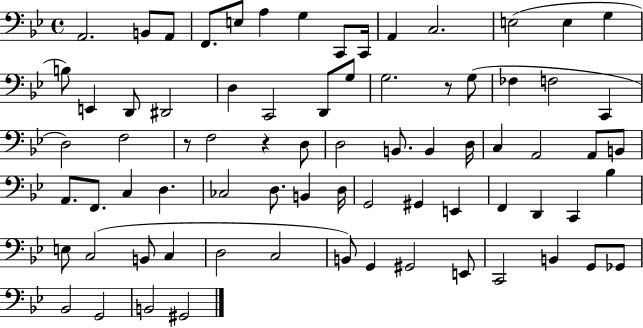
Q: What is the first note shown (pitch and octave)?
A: A2